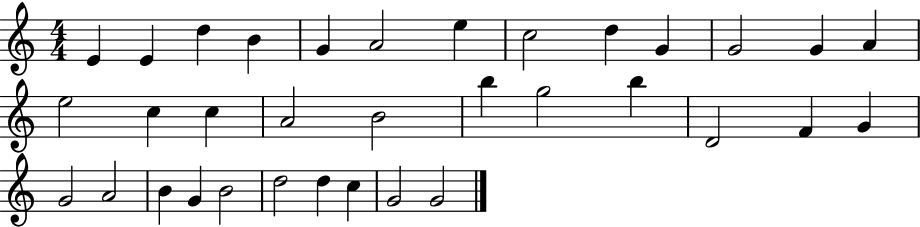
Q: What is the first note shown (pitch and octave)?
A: E4